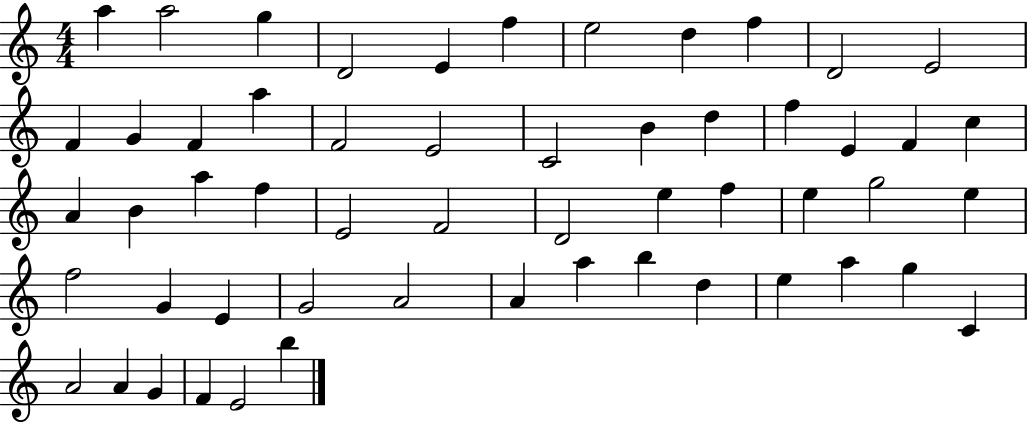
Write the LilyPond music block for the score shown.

{
  \clef treble
  \numericTimeSignature
  \time 4/4
  \key c \major
  a''4 a''2 g''4 | d'2 e'4 f''4 | e''2 d''4 f''4 | d'2 e'2 | \break f'4 g'4 f'4 a''4 | f'2 e'2 | c'2 b'4 d''4 | f''4 e'4 f'4 c''4 | \break a'4 b'4 a''4 f''4 | e'2 f'2 | d'2 e''4 f''4 | e''4 g''2 e''4 | \break f''2 g'4 e'4 | g'2 a'2 | a'4 a''4 b''4 d''4 | e''4 a''4 g''4 c'4 | \break a'2 a'4 g'4 | f'4 e'2 b''4 | \bar "|."
}